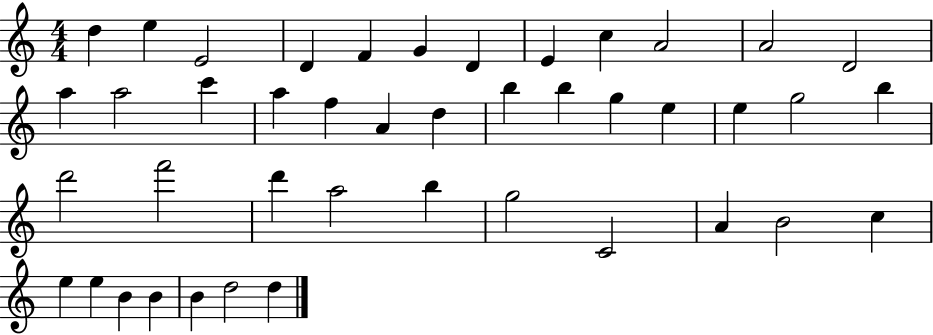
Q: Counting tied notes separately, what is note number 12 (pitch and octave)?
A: D4